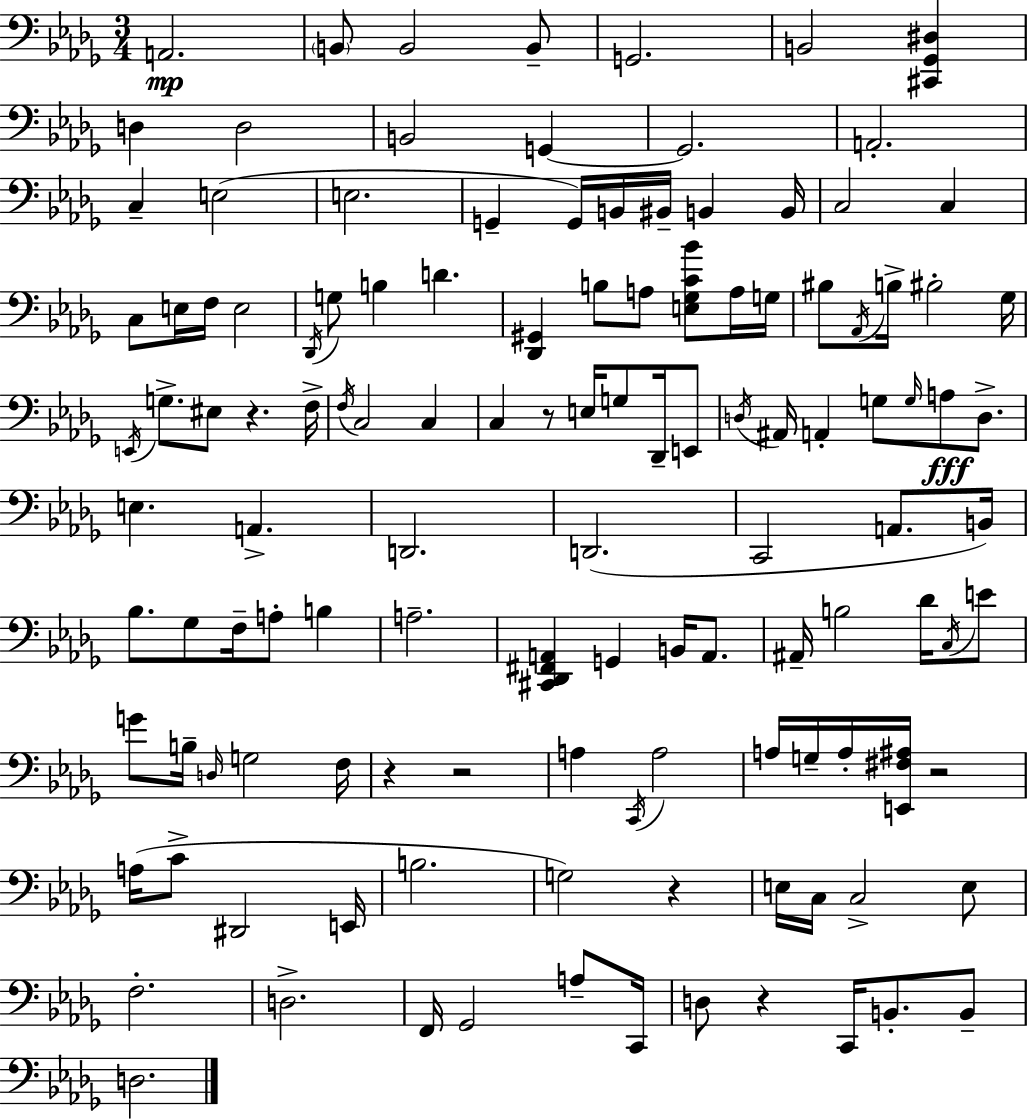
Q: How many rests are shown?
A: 7